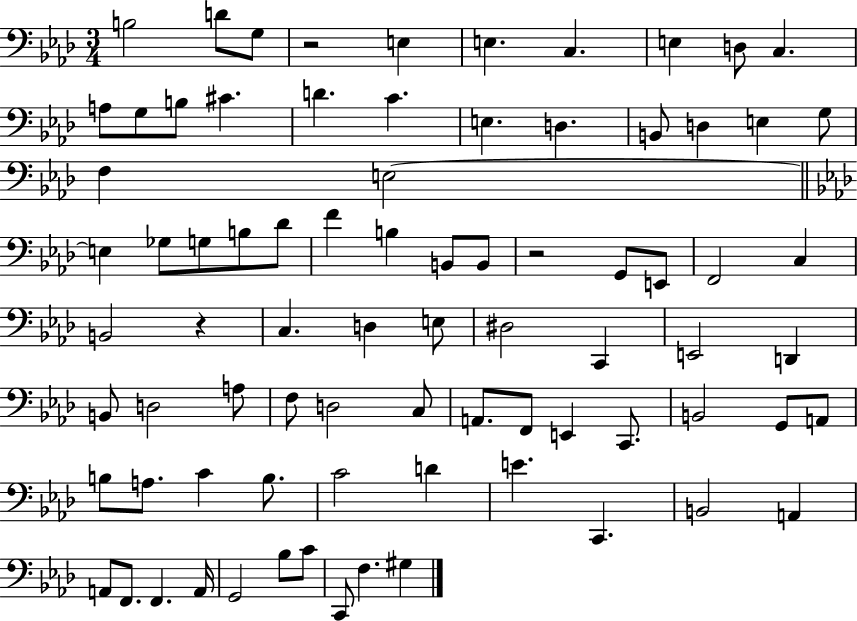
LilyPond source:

{
  \clef bass
  \numericTimeSignature
  \time 3/4
  \key aes \major
  b2 d'8 g8 | r2 e4 | e4. c4. | e4 d8 c4. | \break a8 g8 b8 cis'4. | d'4. c'4. | e4. d4. | b,8 d4 e4 g8 | \break f4 e2~ | \bar "||" \break \key aes \major e4 ges8 g8 b8 des'8 | f'4 b4 b,8 b,8 | r2 g,8 e,8 | f,2 c4 | \break b,2 r4 | c4. d4 e8 | dis2 c,4 | e,2 d,4 | \break b,8 d2 a8 | f8 d2 c8 | a,8. f,8 e,4 c,8. | b,2 g,8 a,8 | \break b8 a8. c'4 b8. | c'2 d'4 | e'4. c,4. | b,2 a,4 | \break a,8 f,8. f,4. a,16 | g,2 bes8 c'8 | c,8 f4. gis4 | \bar "|."
}